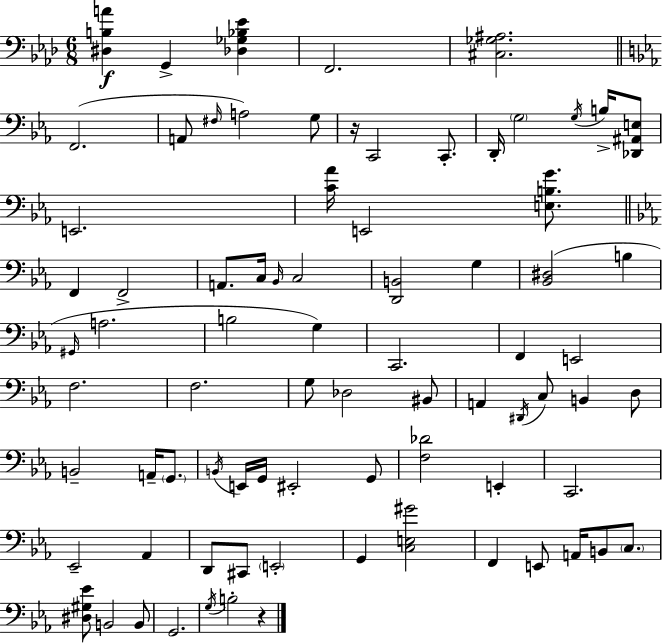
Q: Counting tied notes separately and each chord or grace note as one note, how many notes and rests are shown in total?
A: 79